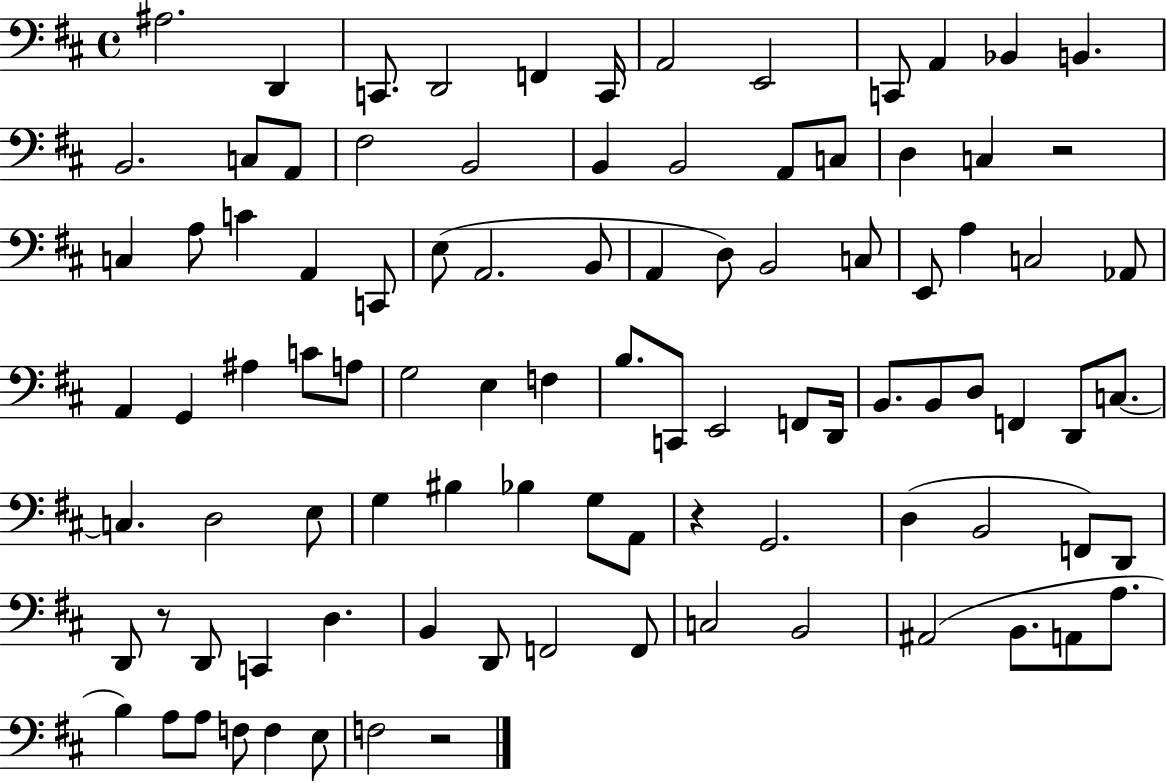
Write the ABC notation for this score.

X:1
T:
M:C
L:1/8
K:D clef=bass
^A,6 D,,2 | =C,,3/2 D,,4 =F,,2 =C,,/2 | A,,4 E,,4 | =C,, A,,2 _B,,2 =B,,3 |
B,,6 =C, A,, | F,4 B,,4 | B,,2 B,,4 A,, =C, | D,2 =C,2 z4 |
=C,2 A, =C2 A,,2 =C,, | (E, A,,6 B,, | A,,2 D,) B,,4 =C, | E,, A,2 =C,4 _A,, |
A,,2 G,,2 ^A,2 =C =A, | G,4 E,2 =F,2 | B,3/2 =C,, E,,4 =F,, D,,/2 | B,,3/2 B,, D, =F,,2 D,, =C,3/2- |
=C,3 D,4 E, | G,2 ^B,2 _B,2 G, A,, | z2 G,,6 | (D,2 B,,4 =F,,) D,, |
D,, z D,, =C,,2 D,3 | B,,2 D,, =F,,4 =F,, | =C,4 B,,4 | (^A,,4 B,,3/2 =A,, =A,3/2 |
B,2) A, A, =F, =F,2 E, | =F,4 z4 |]